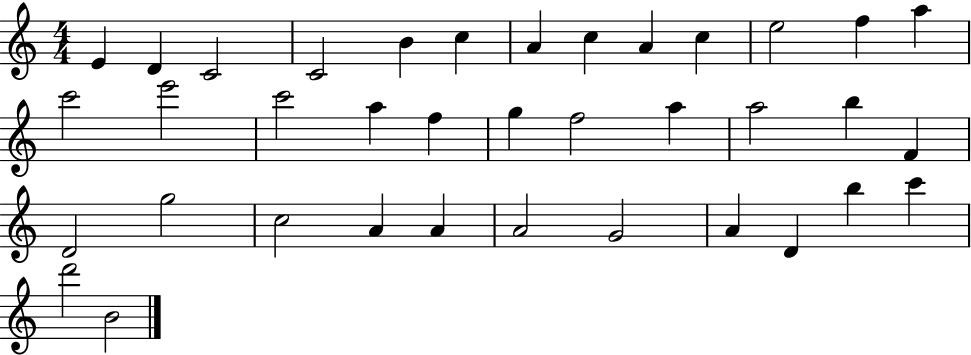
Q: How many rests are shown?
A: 0